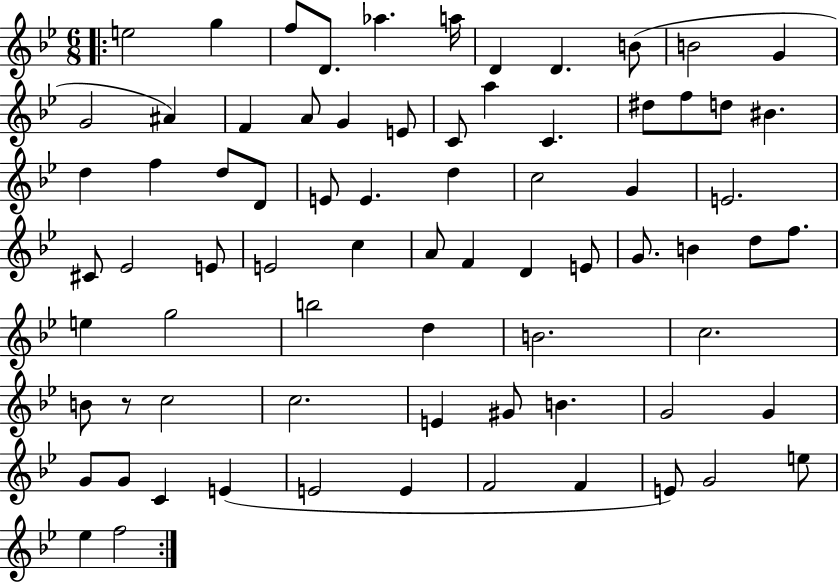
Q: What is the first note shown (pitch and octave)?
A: E5